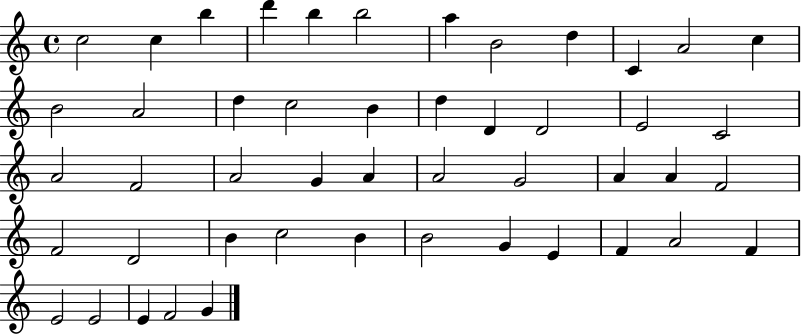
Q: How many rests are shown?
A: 0